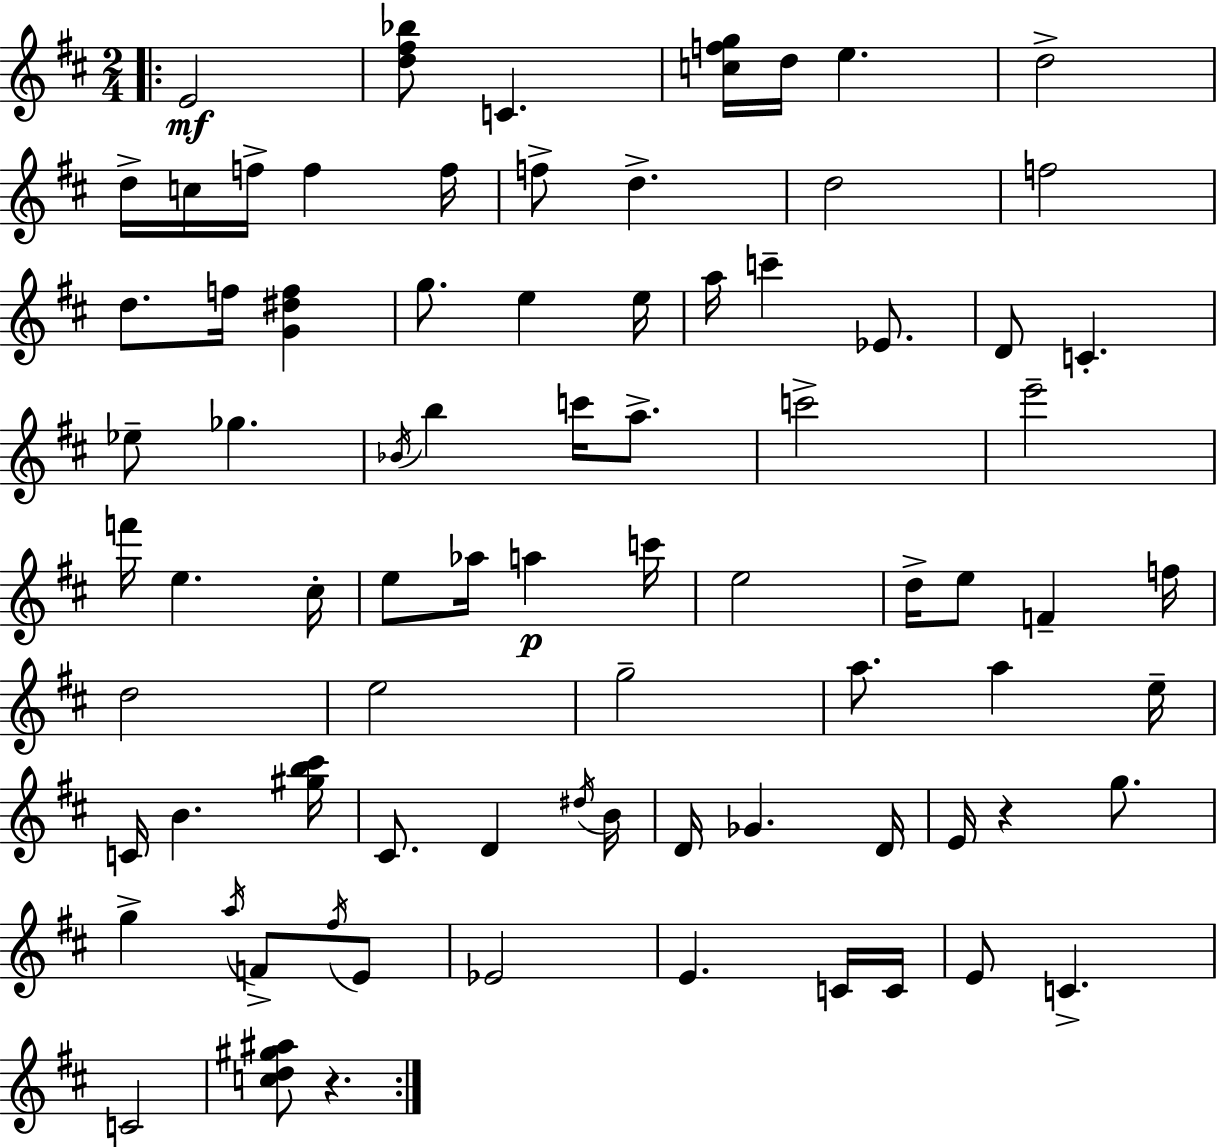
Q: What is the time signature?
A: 2/4